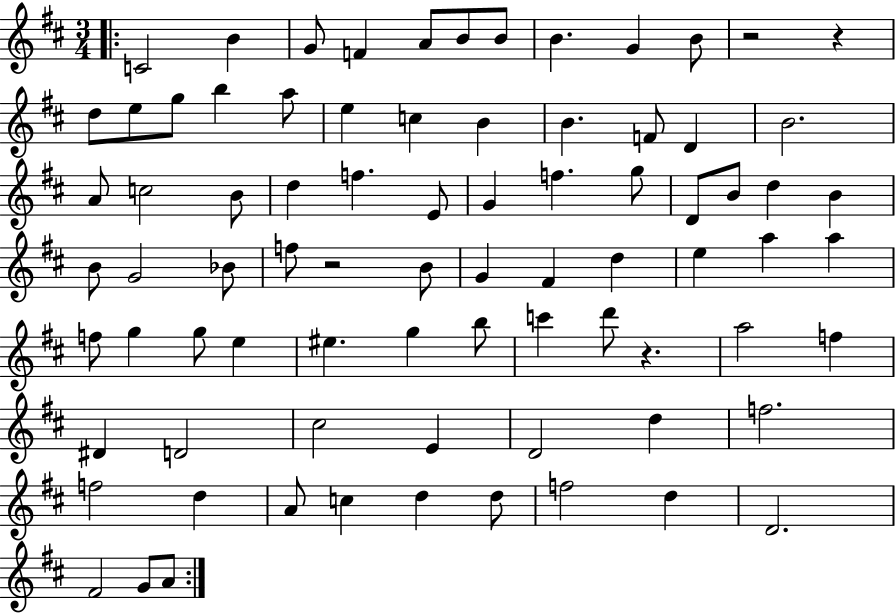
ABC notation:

X:1
T:
M:3/4
L:1/8
K:D
|: =C4 B2 | G =F2 A B B | B3 G2 B | z4 z2 |
d e g b2 a | e2 =c2 B2 | B3 =F D2 | B6 |
A =c4 B | d2 =f3 E | G2 =f3 g | D B d2 B2 |
B G4 _B | =f z4 B | G2 F2 d2 | e2 a2 a2 |
=f g2 g e2 | ^e3 g2 b | =c'2 d' z3 | a4 =f2 |
^D2 =D4 | c4 E2 | D4 d2 | =f6 |
=f4 d2 | A =c2 d2 d | =f4 d2 | D6 |
F4 G A :|